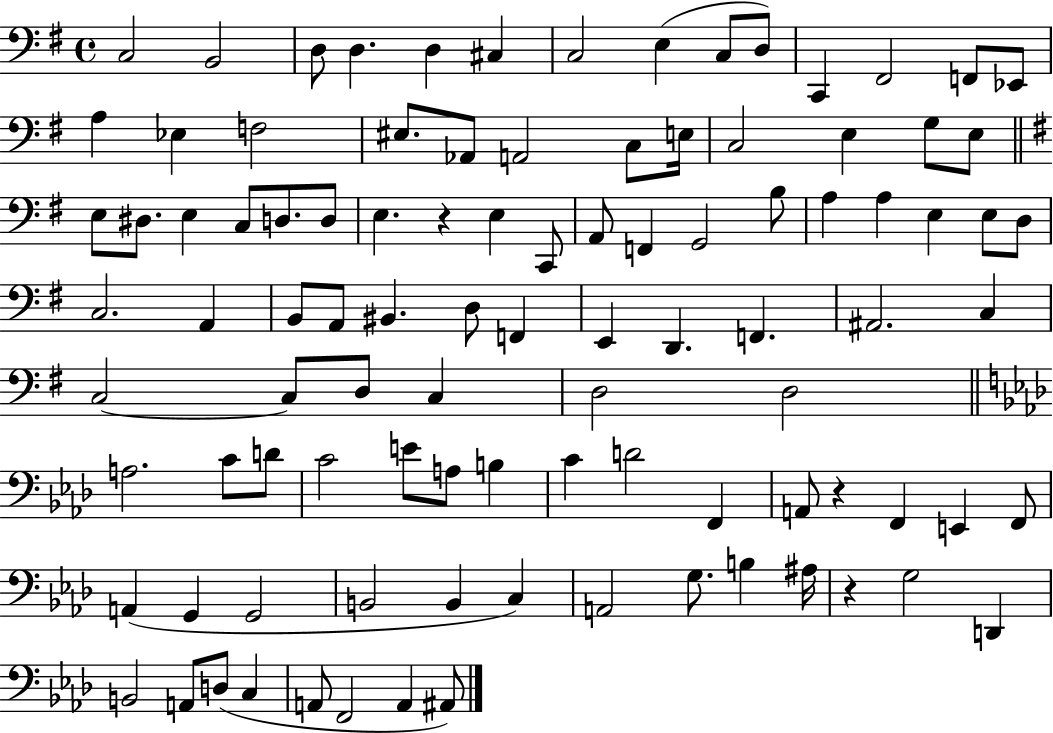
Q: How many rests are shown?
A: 3